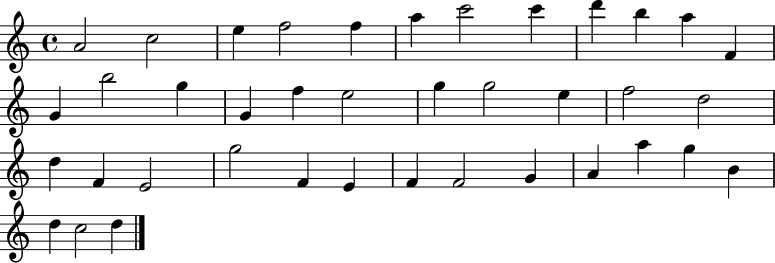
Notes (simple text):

A4/h C5/h E5/q F5/h F5/q A5/q C6/h C6/q D6/q B5/q A5/q F4/q G4/q B5/h G5/q G4/q F5/q E5/h G5/q G5/h E5/q F5/h D5/h D5/q F4/q E4/h G5/h F4/q E4/q F4/q F4/h G4/q A4/q A5/q G5/q B4/q D5/q C5/h D5/q